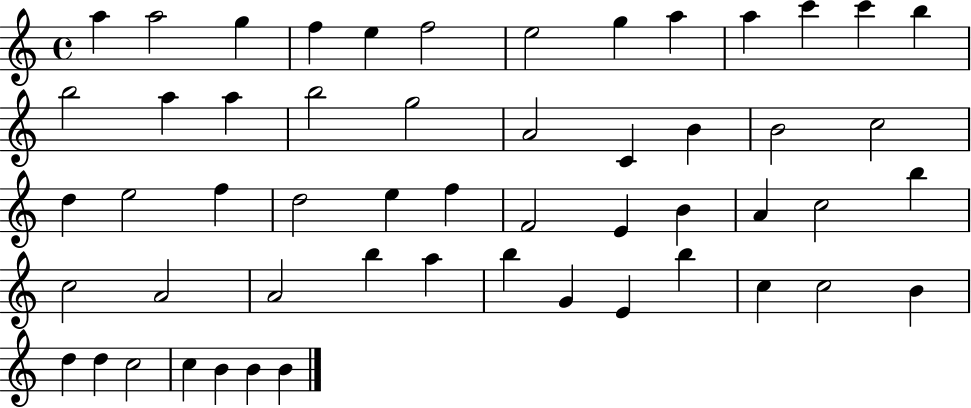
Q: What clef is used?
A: treble